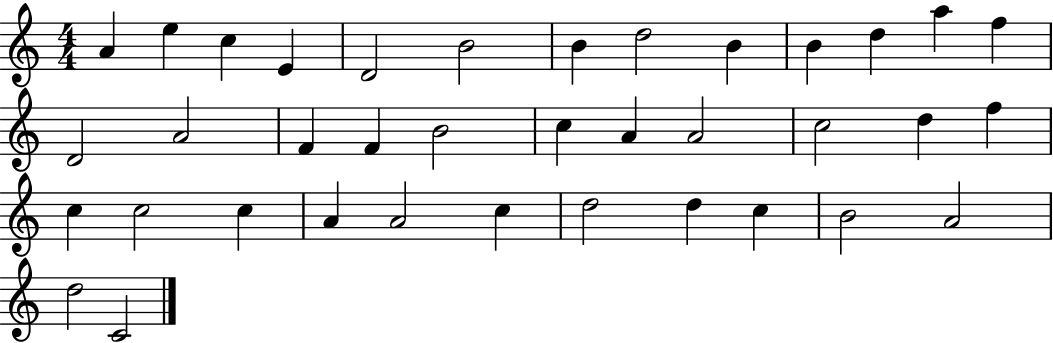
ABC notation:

X:1
T:
M:4/4
L:1/8
K:C
A2 e2 c2 E2 | D4 B4 | B2 d4 B2 | B2 d2 a2 f2 |
D4 A4 | F2 F2 B4 | c2 A2 A4 | c4 d2 f2 |
c2 c4 c2 | A2 A4 c2 | d4 d2 c2 | B4 A4 |
d4 C4 |]